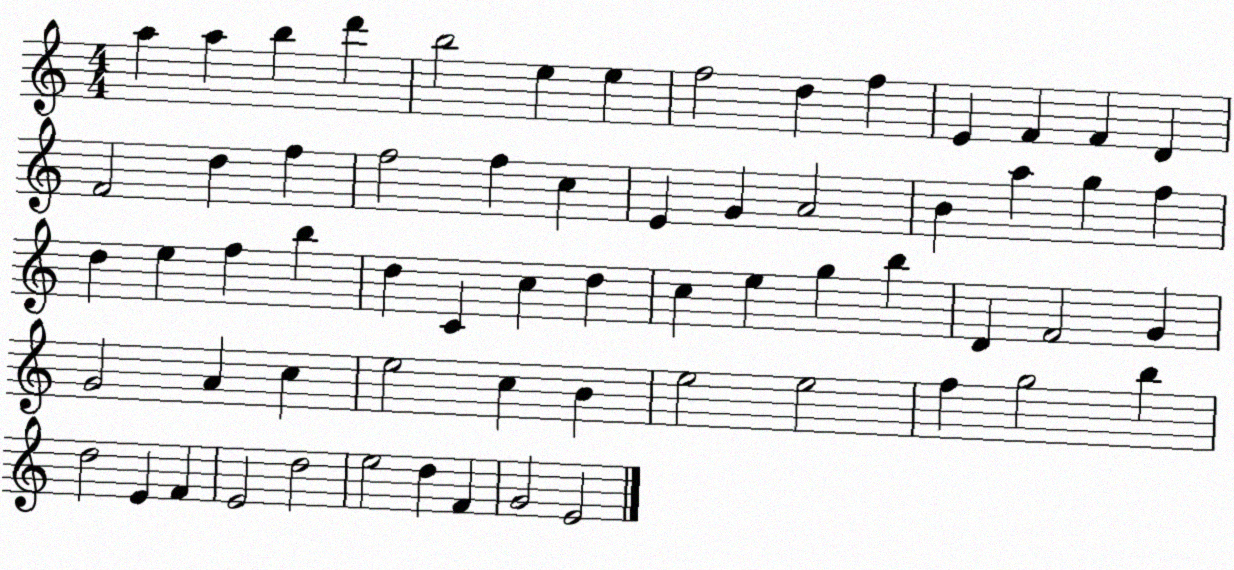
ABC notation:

X:1
T:
M:4/4
L:1/8
K:C
a2 a2 b2 d'2 | b4 e2 e2 | f4 d2 f2 | E2 F2 F2 D2 |
F4 d2 f2 | f4 f2 c2 | E2 G2 A4 | B2 a2 g2 f2 |
d2 e2 f2 b2 | d2 C2 c2 d2 | c2 e2 g2 b2 | D2 F4 G2 |
G4 A2 c2 | e4 c2 B2 | e4 e4 | f2 g4 b2 |
d4 E2 F2 | E4 d4 | e4 d2 F2 | G4 E4 |]